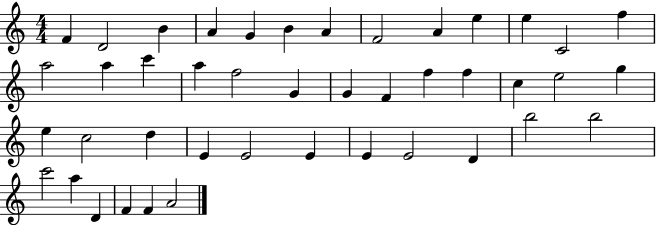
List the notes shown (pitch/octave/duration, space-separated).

F4/q D4/h B4/q A4/q G4/q B4/q A4/q F4/h A4/q E5/q E5/q C4/h F5/q A5/h A5/q C6/q A5/q F5/h G4/q G4/q F4/q F5/q F5/q C5/q E5/h G5/q E5/q C5/h D5/q E4/q E4/h E4/q E4/q E4/h D4/q B5/h B5/h C6/h A5/q D4/q F4/q F4/q A4/h